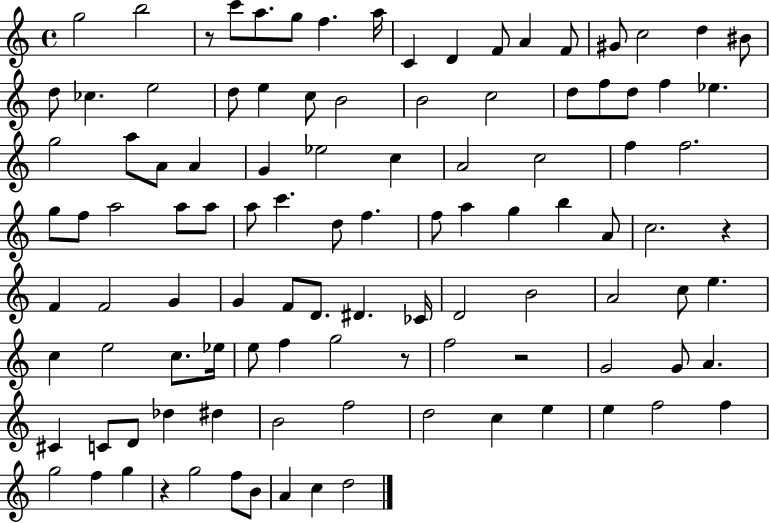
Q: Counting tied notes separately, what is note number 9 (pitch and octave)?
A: D4